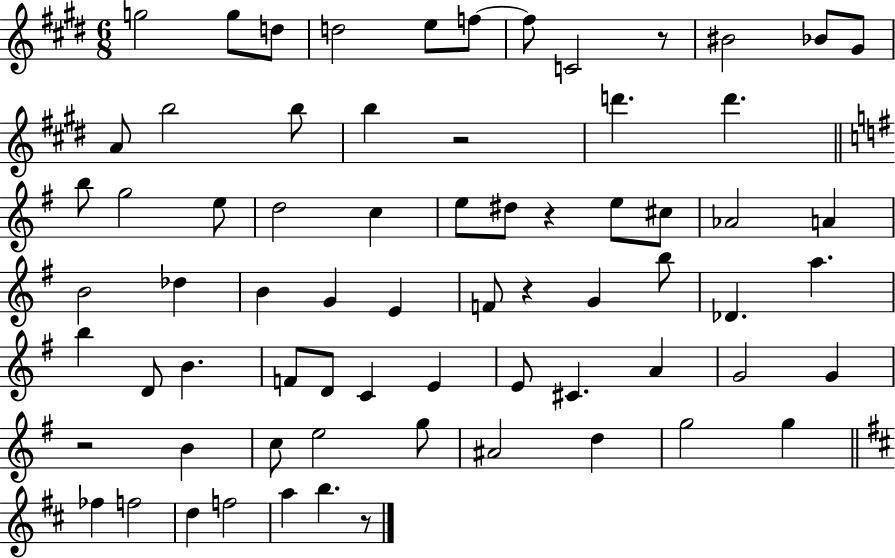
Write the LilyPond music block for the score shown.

{
  \clef treble
  \numericTimeSignature
  \time 6/8
  \key e \major
  g''2 g''8 d''8 | d''2 e''8 f''8~ | f''8 c'2 r8 | bis'2 bes'8 gis'8 | \break a'8 b''2 b''8 | b''4 r2 | d'''4. d'''4. | \bar "||" \break \key g \major b''8 g''2 e''8 | d''2 c''4 | e''8 dis''8 r4 e''8 cis''8 | aes'2 a'4 | \break b'2 des''4 | b'4 g'4 e'4 | f'8 r4 g'4 b''8 | des'4. a''4. | \break b''4 d'8 b'4. | f'8 d'8 c'4 e'4 | e'8 cis'4. a'4 | g'2 g'4 | \break r2 b'4 | c''8 e''2 g''8 | ais'2 d''4 | g''2 g''4 | \break \bar "||" \break \key d \major fes''4 f''2 | d''4 f''2 | a''4 b''4. r8 | \bar "|."
}